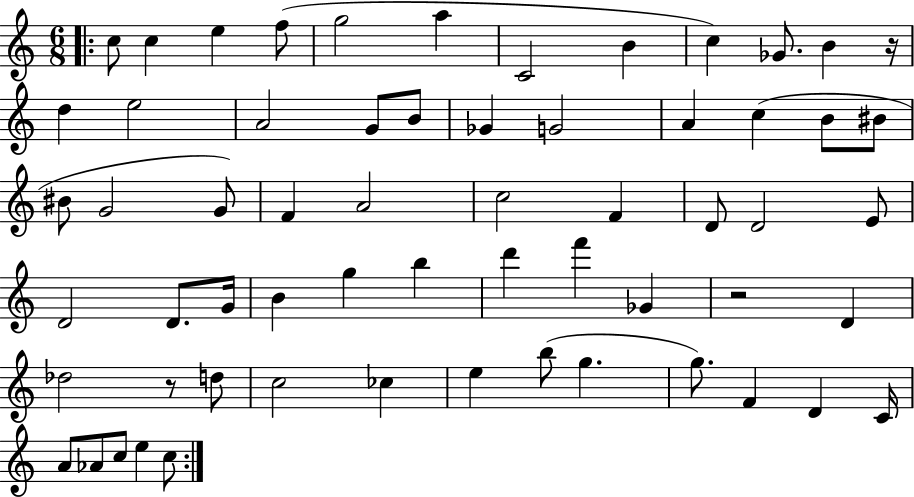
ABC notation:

X:1
T:
M:6/8
L:1/8
K:C
|: c c2 e2 (f | g4 a2 | C4 B2 | c2) _G3/2 B2 z/2 |
d2 e4 | A4 G B | _G2 =G4 | A2 (c2 B ^B |
^B G4 G) | F2 A4 | c4 F2 | D D4 E |
D4 D3/2 G/2 | B2 g2 b2 | d'2 f'2 _G2 | z4 D2 |
_d4 z =d | c4 _c2 | e2 (b g3 | g3/2) F2 D2 C/2 |
A _A c e2 c :|